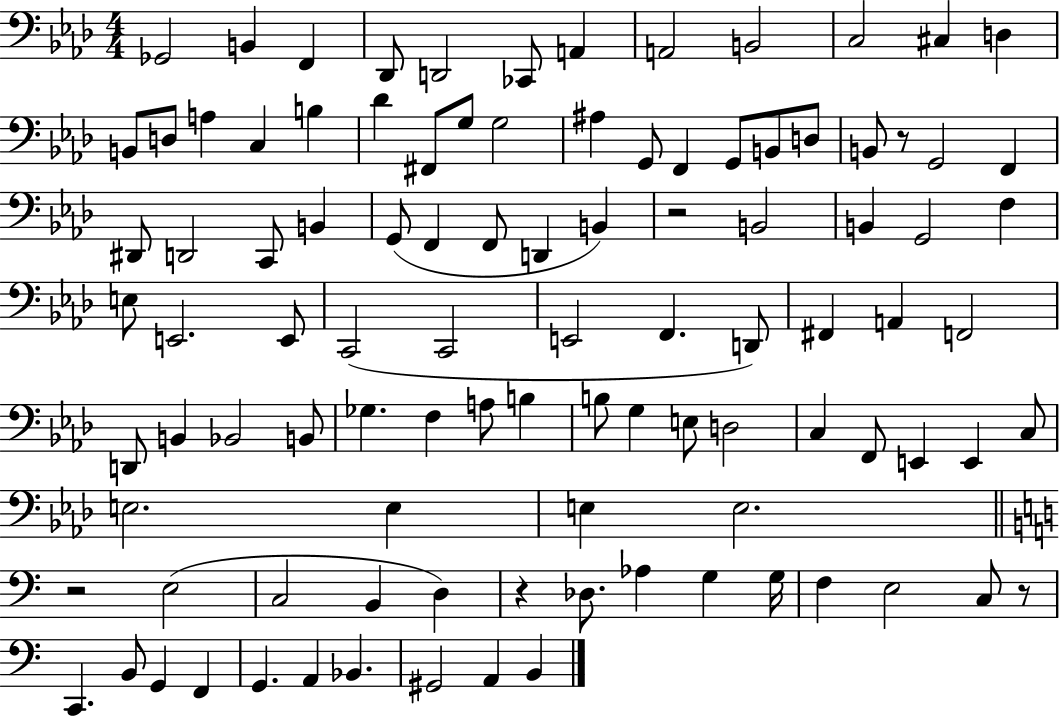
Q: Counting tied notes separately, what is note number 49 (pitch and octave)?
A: E2